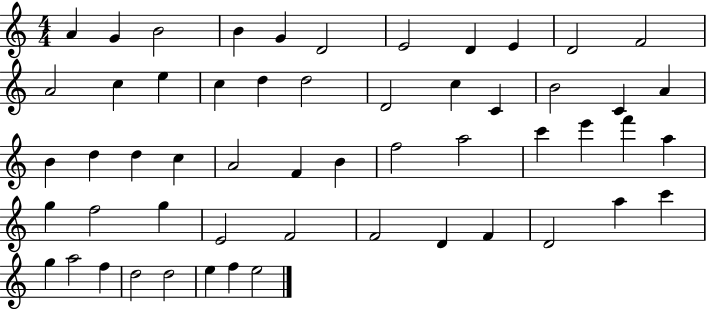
{
  \clef treble
  \numericTimeSignature
  \time 4/4
  \key c \major
  a'4 g'4 b'2 | b'4 g'4 d'2 | e'2 d'4 e'4 | d'2 f'2 | \break a'2 c''4 e''4 | c''4 d''4 d''2 | d'2 c''4 c'4 | b'2 c'4 a'4 | \break b'4 d''4 d''4 c''4 | a'2 f'4 b'4 | f''2 a''2 | c'''4 e'''4 f'''4 a''4 | \break g''4 f''2 g''4 | e'2 f'2 | f'2 d'4 f'4 | d'2 a''4 c'''4 | \break g''4 a''2 f''4 | d''2 d''2 | e''4 f''4 e''2 | \bar "|."
}